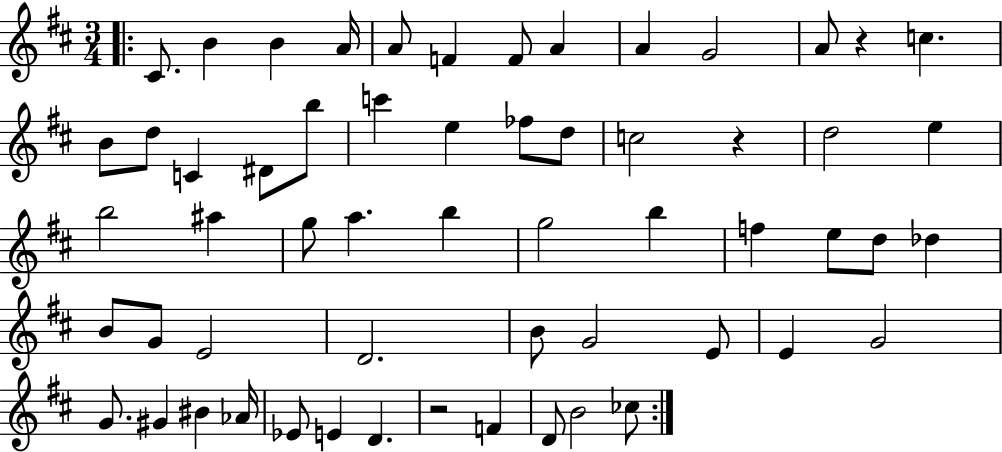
{
  \clef treble
  \numericTimeSignature
  \time 3/4
  \key d \major
  \repeat volta 2 { \bar ".|:" cis'8. b'4 b'4 a'16 | a'8 f'4 f'8 a'4 | a'4 g'2 | a'8 r4 c''4. | \break b'8 d''8 c'4 dis'8 b''8 | c'''4 e''4 fes''8 d''8 | c''2 r4 | d''2 e''4 | \break b''2 ais''4 | g''8 a''4. b''4 | g''2 b''4 | f''4 e''8 d''8 des''4 | \break b'8 g'8 e'2 | d'2. | b'8 g'2 e'8 | e'4 g'2 | \break g'8. gis'4 bis'4 aes'16 | ees'8 e'4 d'4. | r2 f'4 | d'8 b'2 ces''8 | \break }
}